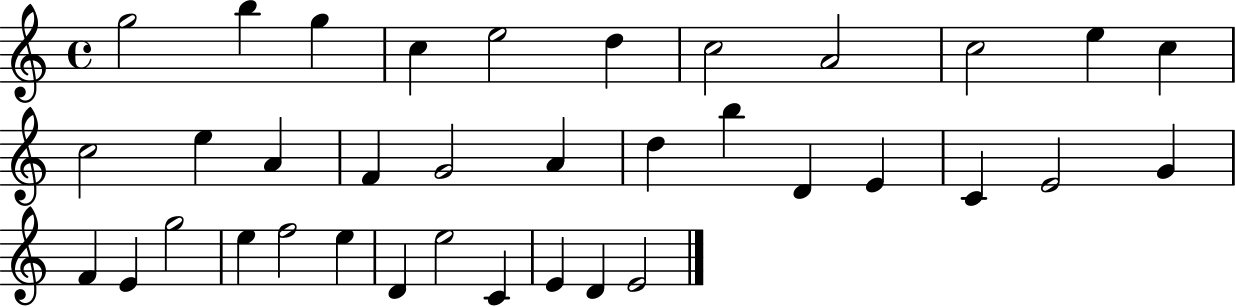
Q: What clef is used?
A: treble